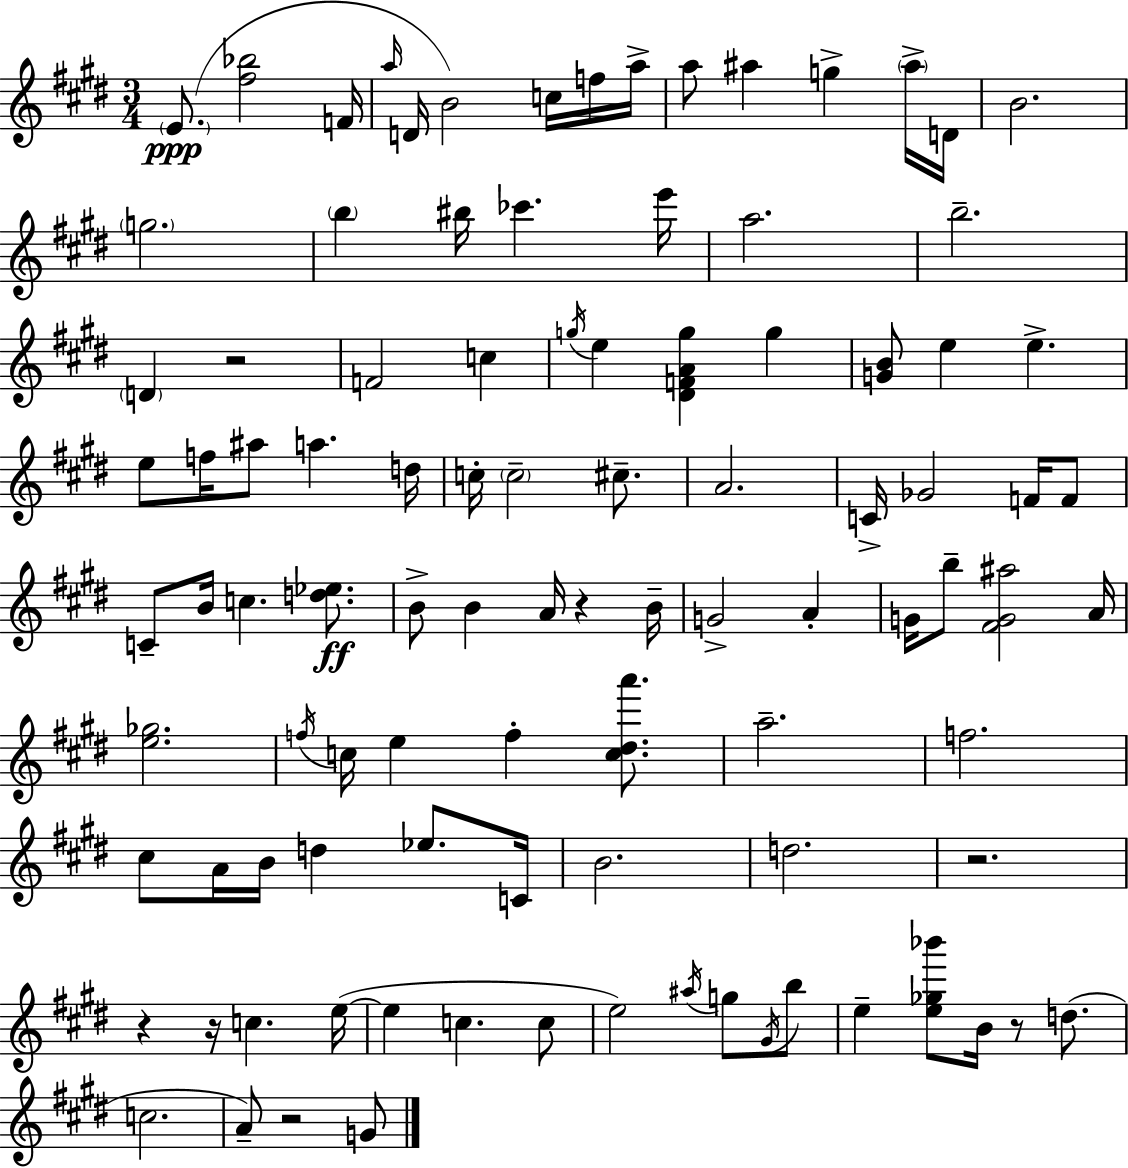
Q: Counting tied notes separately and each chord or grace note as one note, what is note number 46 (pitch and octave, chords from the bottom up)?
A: C4